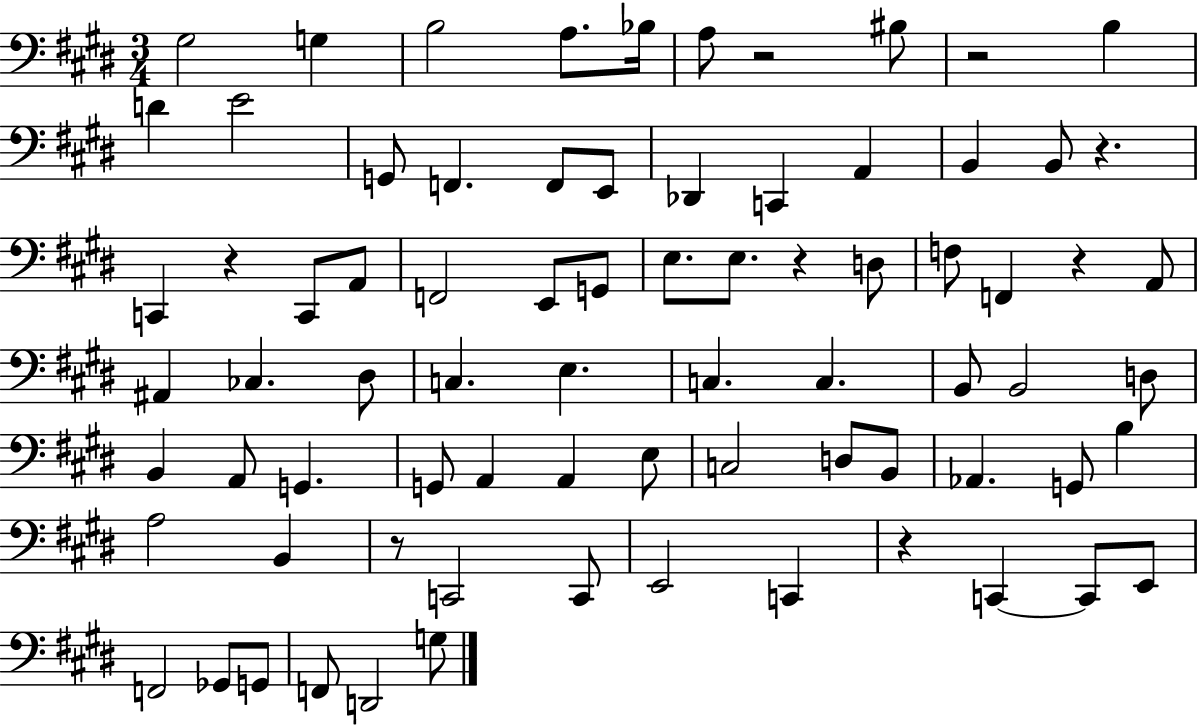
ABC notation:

X:1
T:
M:3/4
L:1/8
K:E clef=bass
G,4 =G,2 | B,4 A,3/2 _B,/2 | A, z4 ^B, | z4 B,2 |
=D2 E4 | =G,, =F,,3 =F,, E,, | _D,,2 =C,,2 A,,2 | B,,2 B,, z3 |
=C,,2 z2 =C,, A,, | =F,,4 E,, =G,, | E,3/2 E,3/2 z2 =D, | =F, =F,,2 z2 A,, |
^A,,2 _C,3 D, | =C,3 E,3 | =C,3 =C,3 | B,, B,,4 =D, |
B,,2 A,, =G,,3 | =G,, A,,2 A,,2 E, | =C,4 =D, B,, | _A,,3 =G,, B,2 |
A,4 B,,2 | z =C,,4 =C,, | E,,4 =C,,2 | z2 =C,,2- =C,, E,, |
=F,,4 _G,, =G,, | =F,, =D,,4 =G, |]